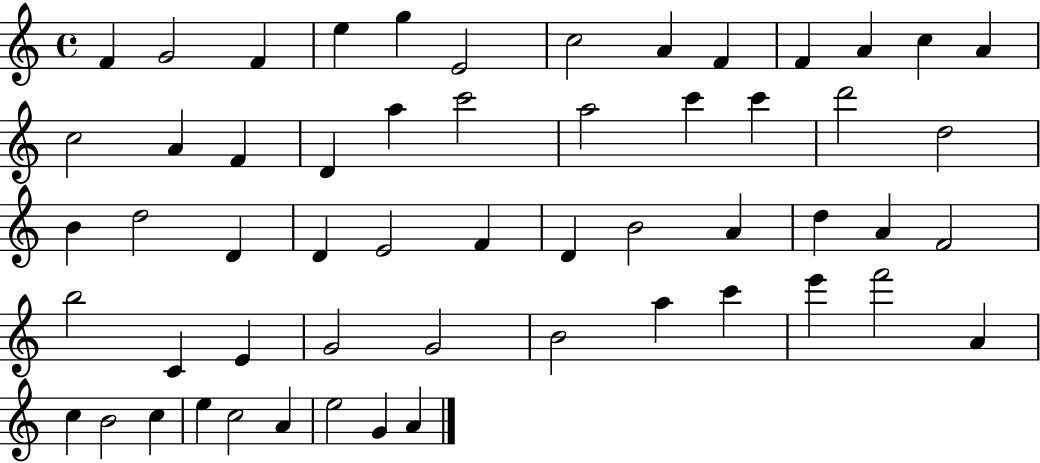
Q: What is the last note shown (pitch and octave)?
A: A4